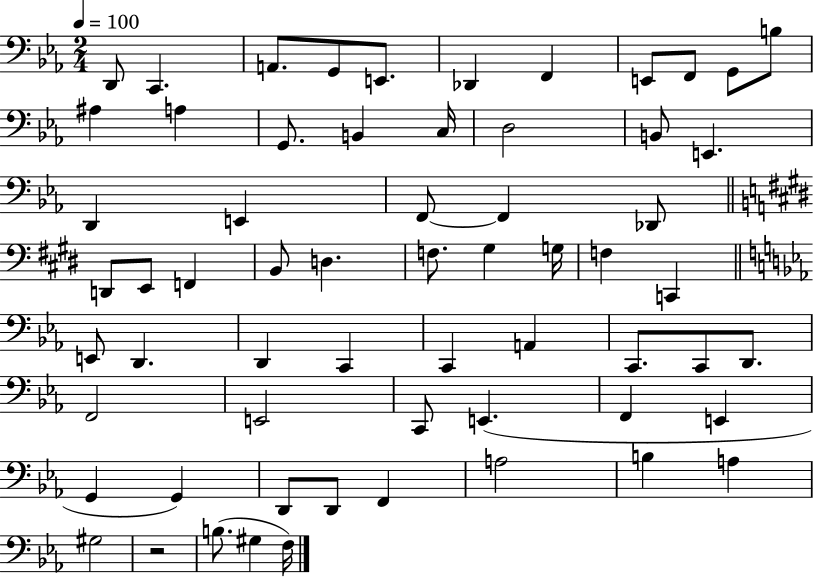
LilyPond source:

{
  \clef bass
  \numericTimeSignature
  \time 2/4
  \key ees \major
  \tempo 4 = 100
  d,8 c,4. | a,8. g,8 e,8. | des,4 f,4 | e,8 f,8 g,8 b8 | \break ais4 a4 | g,8. b,4 c16 | d2 | b,8 e,4. | \break d,4 e,4 | f,8~ f,4 des,8 | \bar "||" \break \key e \major d,8 e,8 f,4 | b,8 d4. | f8. gis4 g16 | f4 c,4 | \break \bar "||" \break \key ees \major e,8 d,4. | d,4 c,4 | c,4 a,4 | c,8. c,8 d,8. | \break f,2 | e,2 | c,8 e,4.( | f,4 e,4 | \break g,4 g,4) | d,8 d,8 f,4 | a2 | b4 a4 | \break gis2 | r2 | b8.( gis4 f16) | \bar "|."
}